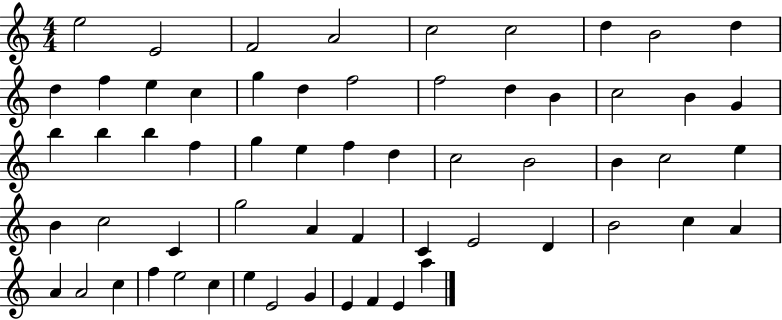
{
  \clef treble
  \numericTimeSignature
  \time 4/4
  \key c \major
  e''2 e'2 | f'2 a'2 | c''2 c''2 | d''4 b'2 d''4 | \break d''4 f''4 e''4 c''4 | g''4 d''4 f''2 | f''2 d''4 b'4 | c''2 b'4 g'4 | \break b''4 b''4 b''4 f''4 | g''4 e''4 f''4 d''4 | c''2 b'2 | b'4 c''2 e''4 | \break b'4 c''2 c'4 | g''2 a'4 f'4 | c'4 e'2 d'4 | b'2 c''4 a'4 | \break a'4 a'2 c''4 | f''4 e''2 c''4 | e''4 e'2 g'4 | e'4 f'4 e'4 a''4 | \break \bar "|."
}